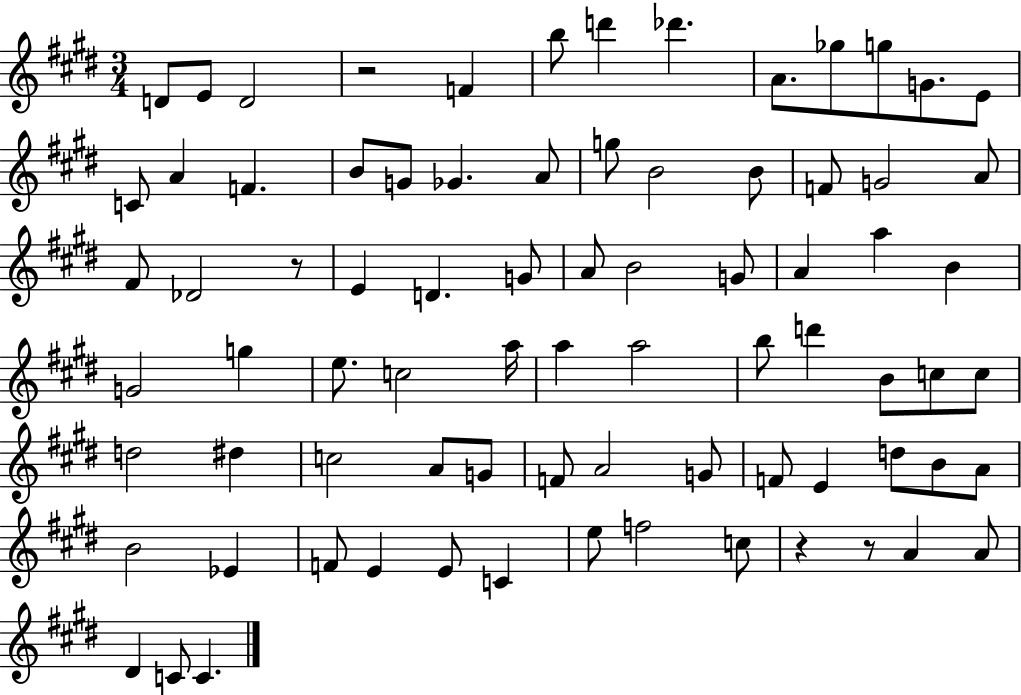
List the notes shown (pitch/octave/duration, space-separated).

D4/e E4/e D4/h R/h F4/q B5/e D6/q Db6/q. A4/e. Gb5/e G5/e G4/e. E4/e C4/e A4/q F4/q. B4/e G4/e Gb4/q. A4/e G5/e B4/h B4/e F4/e G4/h A4/e F#4/e Db4/h R/e E4/q D4/q. G4/e A4/e B4/h G4/e A4/q A5/q B4/q G4/h G5/q E5/e. C5/h A5/s A5/q A5/h B5/e D6/q B4/e C5/e C5/e D5/h D#5/q C5/h A4/e G4/e F4/e A4/h G4/e F4/e E4/q D5/e B4/e A4/e B4/h Eb4/q F4/e E4/q E4/e C4/q E5/e F5/h C5/e R/q R/e A4/q A4/e D#4/q C4/e C4/q.